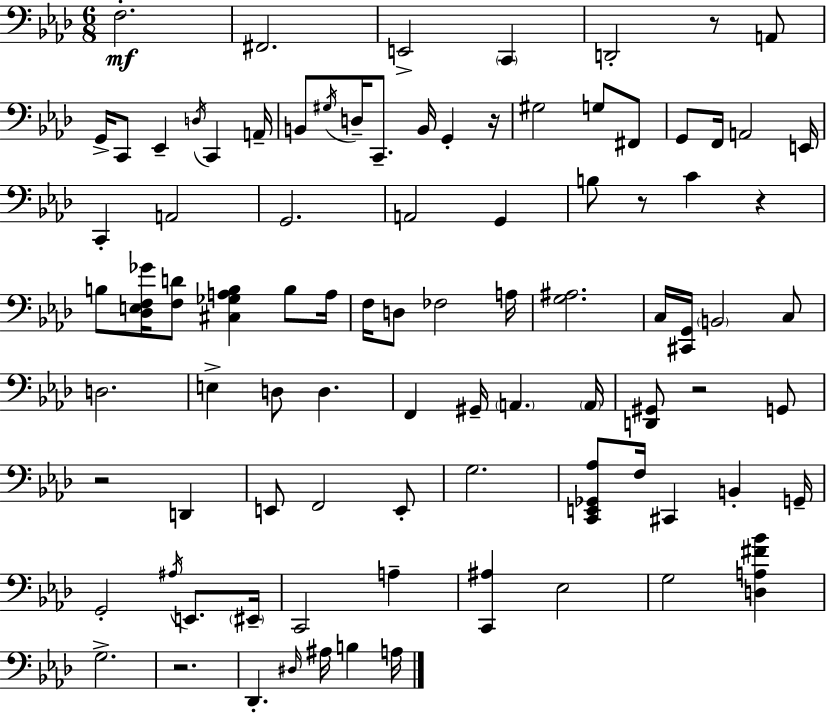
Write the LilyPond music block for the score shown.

{
  \clef bass
  \numericTimeSignature
  \time 6/8
  \key f \minor
  f2.-.\mf | fis,2. | e,2-> \parenthesize c,4 | d,2-. r8 a,8 | \break g,16-> c,8 ees,4-- \acciaccatura { d16 } c,4 a,16-- | b,8 \acciaccatura { gis16 } d16-- c,8.-- b,16 g,4-. r16 | gis2 g8 fis,8 | g,8 f,16 a,2 e,16 | \break c,4-. a,2 | g,2. | a,2 g,4 | b8 r8 c'4 r4 | \break b8 <des e f ges'>16 <f d'>8 <cis ges a b>4 b8 a16 | f16 d8 fes2 a16 | <g ais>2. | c16 <cis, g,>16 \parenthesize b,2 c8 | \break d2. | e4-> d8 d4. | f,4 gis,16-- \parenthesize a,4. \parenthesize a,16 | <d, gis,>8 r2 g,8 | \break r2 d,4 | e,8 f,2 e,8-. | g2. | <c, e, ges, aes>8 f16 cis,4 b,4-. g,16-- | \break g,2-. \acciaccatura { ais16 } e,8. \parenthesize eis,16-- | c,2 a4-- | <c, ais>4 ees2 | g2 <d a fis' bes'>4 | \break g2.-> | r2. | des,4.-. \grace { dis16 } ais16 b4 a16 | \bar "|."
}